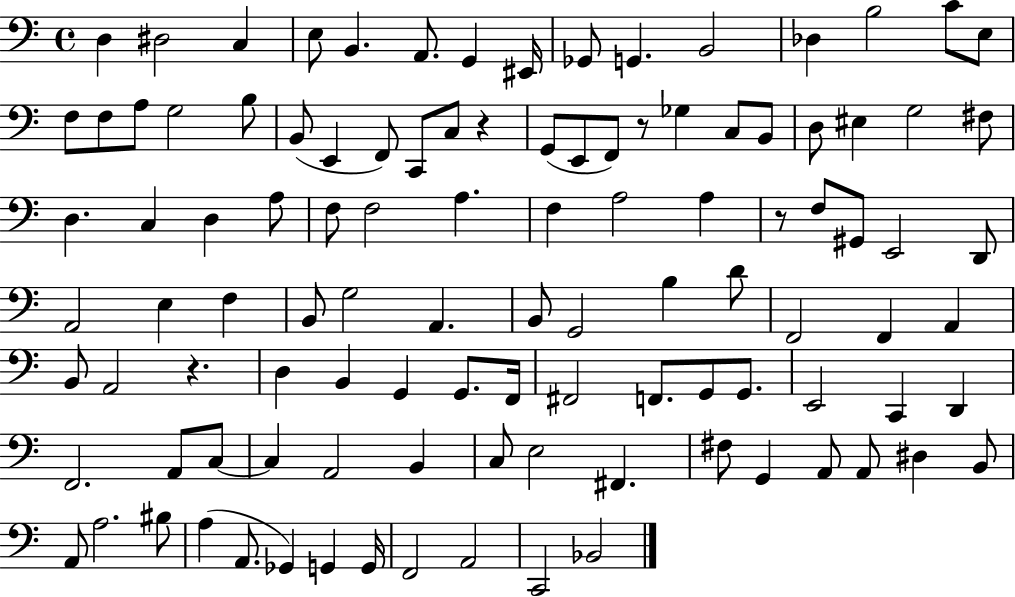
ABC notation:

X:1
T:
M:C
L:1/8
K:C clef=bass
D,2 ^D,4 C,2 | E, B,,3 A,,3/2 G,,2 ^E,,/2 | _G,, =G,,3 B,,4 | _D,2 B,4 C E, |
F, F, A, G,4 B, | (B,, E,,2 F,,) C,, C, z2 | (G,, E,, F,,) z _G,2 C, B,, | D, ^E,2 G,4 ^F, |
D,3 C,2 D,2 A, | F, F,4 A,3 | F,2 A,4 A,2 | z F, ^G,, E,,4 D,, |
A,,4 E,2 F,2 | B,, G,4 A,,3 | B,, G,,4 B,2 D | F,,4 F,,2 A,,2 |
B,, A,,4 z3 | D,2 B,,2 G,,2 G,,3/2 F,,/2 | ^F,,4 =F,,3/2 G,, G,,3/2 | E,,4 C,,2 D,,2 |
F,,6 A,, C,- | C,2 A,,4 B,,2 | C, E,4 ^F,,3 | ^F, G,,2 A,, A,, ^D,2 B,, |
A,, A,6 ^B, | (A,2 A,,3/2 _G,,2) =G,,2 =G,,/2 | F,,4 A,,4 | C,,4 _B,,4 |]